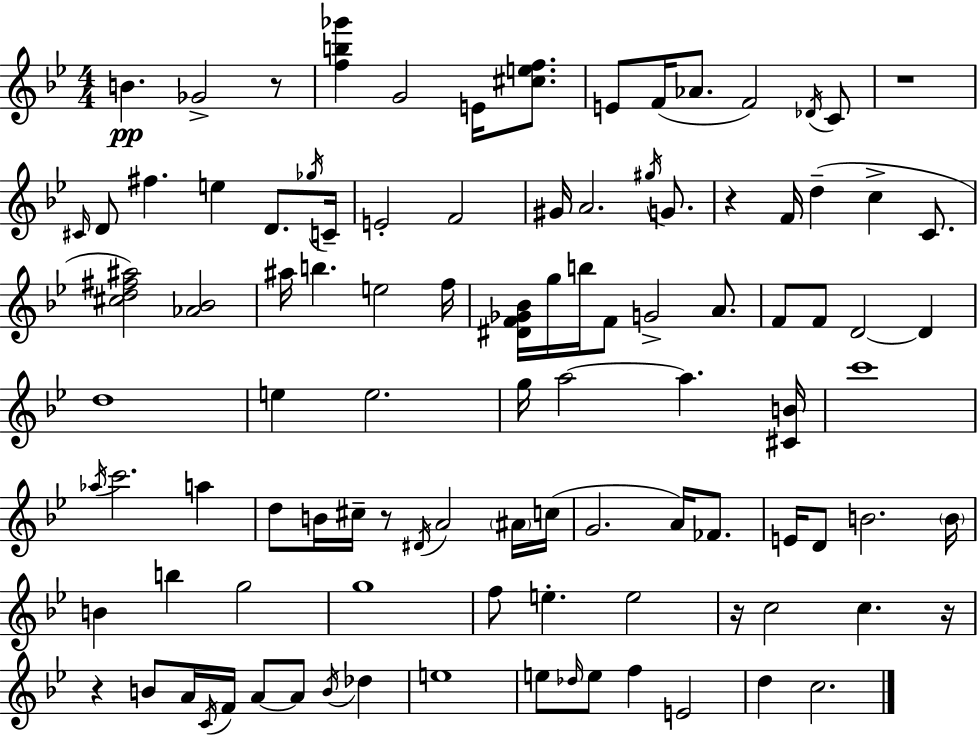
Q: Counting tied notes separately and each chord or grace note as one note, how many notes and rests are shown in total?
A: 102